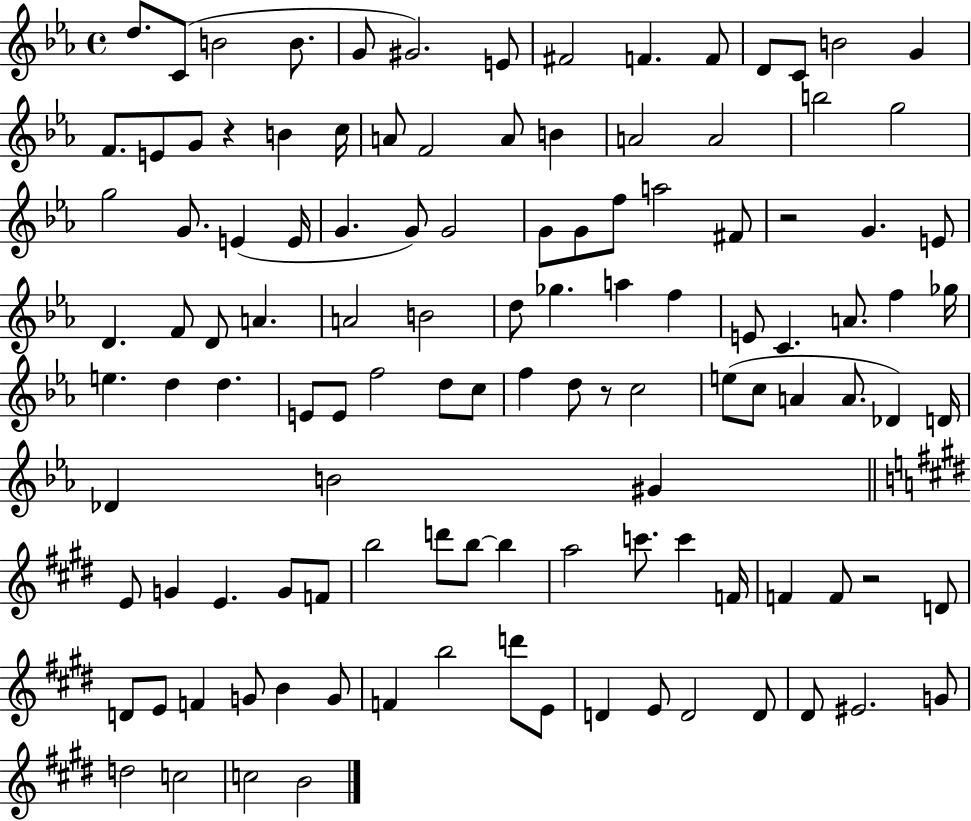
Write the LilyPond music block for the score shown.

{
  \clef treble
  \time 4/4
  \defaultTimeSignature
  \key ees \major
  d''8. c'8( b'2 b'8. | g'8 gis'2.) e'8 | fis'2 f'4. f'8 | d'8 c'8 b'2 g'4 | \break f'8. e'8 g'8 r4 b'4 c''16 | a'8 f'2 a'8 b'4 | a'2 a'2 | b''2 g''2 | \break g''2 g'8. e'4( e'16 | g'4. g'8) g'2 | g'8 g'8 f''8 a''2 fis'8 | r2 g'4. e'8 | \break d'4. f'8 d'8 a'4. | a'2 b'2 | d''8 ges''4. a''4 f''4 | e'8 c'4. a'8. f''4 ges''16 | \break e''4. d''4 d''4. | e'8 e'8 f''2 d''8 c''8 | f''4 d''8 r8 c''2 | e''8( c''8 a'4 a'8. des'4) d'16 | \break des'4 b'2 gis'4 | \bar "||" \break \key e \major e'8 g'4 e'4. g'8 f'8 | b''2 d'''8 b''8~ b''4 | a''2 c'''8. c'''4 f'16 | f'4 f'8 r2 d'8 | \break d'8 e'8 f'4 g'8 b'4 g'8 | f'4 b''2 d'''8 e'8 | d'4 e'8 d'2 d'8 | dis'8 eis'2. g'8 | \break d''2 c''2 | c''2 b'2 | \bar "|."
}